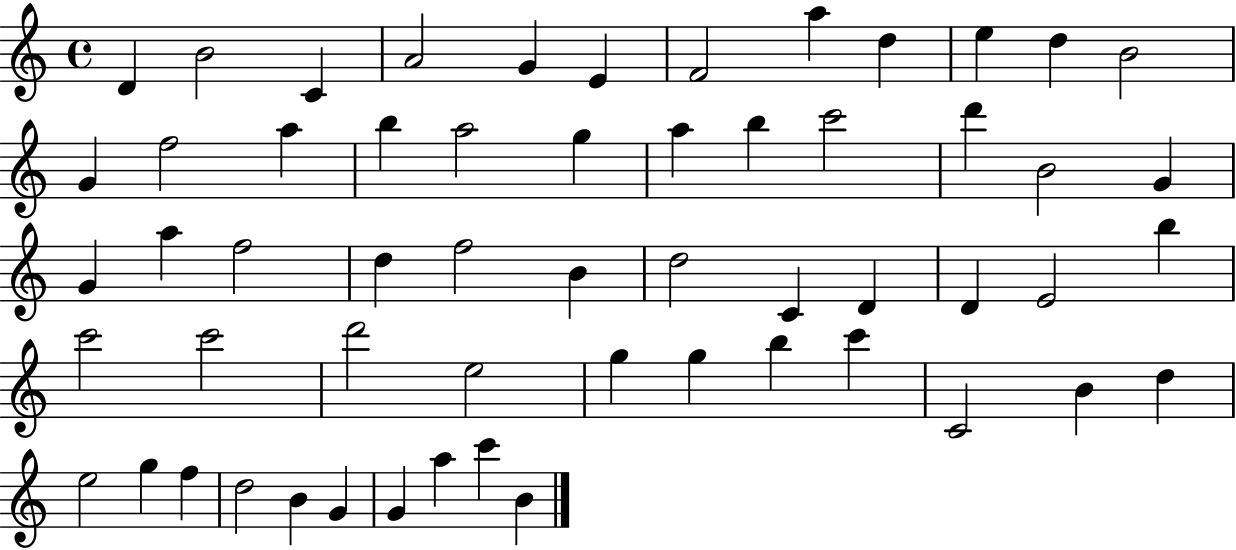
{
  \clef treble
  \time 4/4
  \defaultTimeSignature
  \key c \major
  d'4 b'2 c'4 | a'2 g'4 e'4 | f'2 a''4 d''4 | e''4 d''4 b'2 | \break g'4 f''2 a''4 | b''4 a''2 g''4 | a''4 b''4 c'''2 | d'''4 b'2 g'4 | \break g'4 a''4 f''2 | d''4 f''2 b'4 | d''2 c'4 d'4 | d'4 e'2 b''4 | \break c'''2 c'''2 | d'''2 e''2 | g''4 g''4 b''4 c'''4 | c'2 b'4 d''4 | \break e''2 g''4 f''4 | d''2 b'4 g'4 | g'4 a''4 c'''4 b'4 | \bar "|."
}